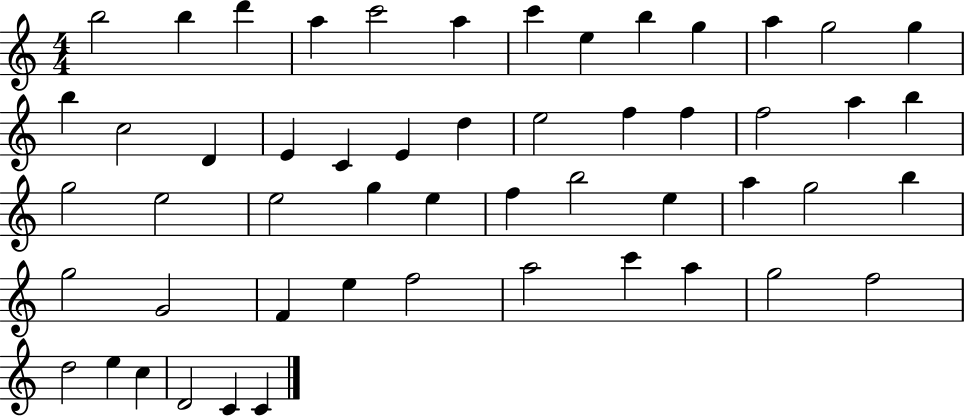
{
  \clef treble
  \numericTimeSignature
  \time 4/4
  \key c \major
  b''2 b''4 d'''4 | a''4 c'''2 a''4 | c'''4 e''4 b''4 g''4 | a''4 g''2 g''4 | \break b''4 c''2 d'4 | e'4 c'4 e'4 d''4 | e''2 f''4 f''4 | f''2 a''4 b''4 | \break g''2 e''2 | e''2 g''4 e''4 | f''4 b''2 e''4 | a''4 g''2 b''4 | \break g''2 g'2 | f'4 e''4 f''2 | a''2 c'''4 a''4 | g''2 f''2 | \break d''2 e''4 c''4 | d'2 c'4 c'4 | \bar "|."
}